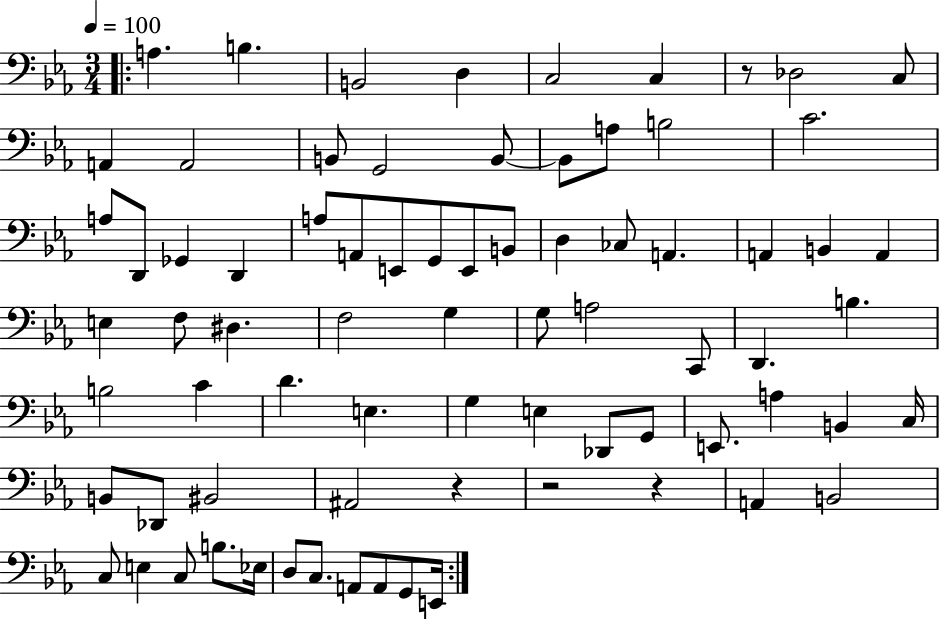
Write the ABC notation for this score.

X:1
T:
M:3/4
L:1/8
Q:1/4=100
K:Eb clef=bass
|: =A,3 =B,3 | =B,,4 D,2 | C,4 C,2 | z _D,4 C, |
=A,,2 =A,,4 | =B,, G,,4 =B,,- | =B,, =A, =B,4 | C6 |
=A, D,, _G,,2 D,,2 | =A, =A,, =E,, G,, =E,, =B,, | D,2 _C, =A,,3 | =A,,2 =B,,2 =A,,2 |
=E,2 F, ^D,3 | F,4 G,2 | G, =A,4 C,, | D,,3 =B,3 |
=B,4 C2 | D3 =E,3 | G,2 =E,2 _D,, G,, | =E,,3/2 =A,2 =B,,2 C,/2 |
=B,, _D,, ^B,,4 | ^A,,4 z2 | z4 z2 | =A,,2 =B,,4 |
C, =E,2 C, =B,3/2 _E,/2 | D, C,3/2 =A,, =A,, G,, =E,,/2 :|